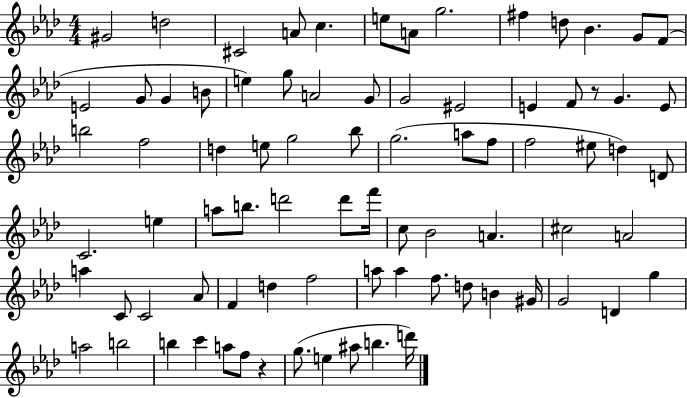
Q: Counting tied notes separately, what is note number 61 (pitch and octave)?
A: A5